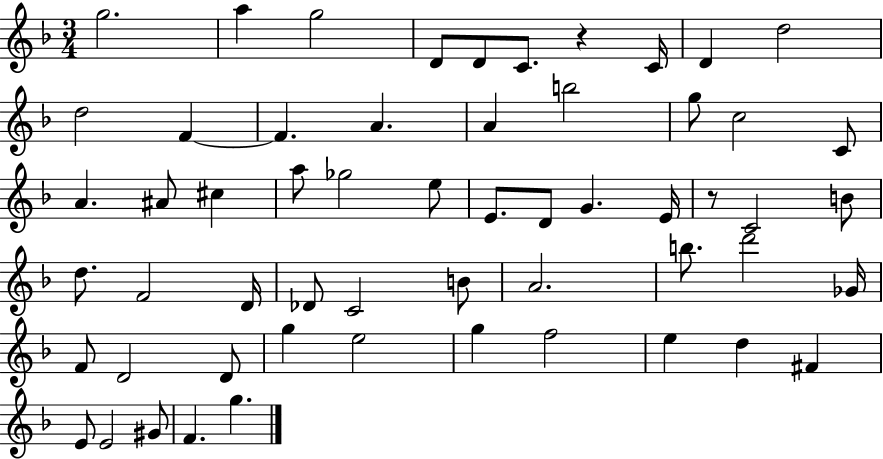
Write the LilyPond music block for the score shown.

{
  \clef treble
  \numericTimeSignature
  \time 3/4
  \key f \major
  g''2. | a''4 g''2 | d'8 d'8 c'8. r4 c'16 | d'4 d''2 | \break d''2 f'4~ | f'4. a'4. | a'4 b''2 | g''8 c''2 c'8 | \break a'4. ais'8 cis''4 | a''8 ges''2 e''8 | e'8. d'8 g'4. e'16 | r8 c'2 b'8 | \break d''8. f'2 d'16 | des'8 c'2 b'8 | a'2. | b''8. d'''2 ges'16 | \break f'8 d'2 d'8 | g''4 e''2 | g''4 f''2 | e''4 d''4 fis'4 | \break e'8 e'2 gis'8 | f'4. g''4. | \bar "|."
}